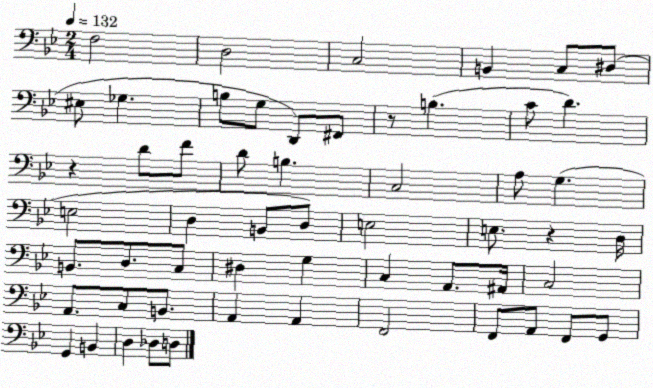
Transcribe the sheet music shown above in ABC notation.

X:1
T:
M:2/4
L:1/8
Q:1/4=132
K:Bb clef=bass
F,4 | D,4 | C,4 | =B,,2 C, (^D, |
^E, _G,3 | =B, G, D,,) ^F,, | z (=B,3 | C D3) |
z2 D F | D =B,3 | C,4 | A, (G,3 |
=E,4 | D,2 =B,, D,) | =E,4 | =E,3/2 z2 D,/2 |
=B,,3/2 D,3/2 C, | ^D,2 G,2 | C,2 A,,3/2 ^A,,/2 | C,4 |
A,,3/2 C, =B,,3/2 | A,,2 A,,2 | F,,4 | F,, A,, F,, G,, |
G,,2 =B,,2 | D,2 _D, =D, |]